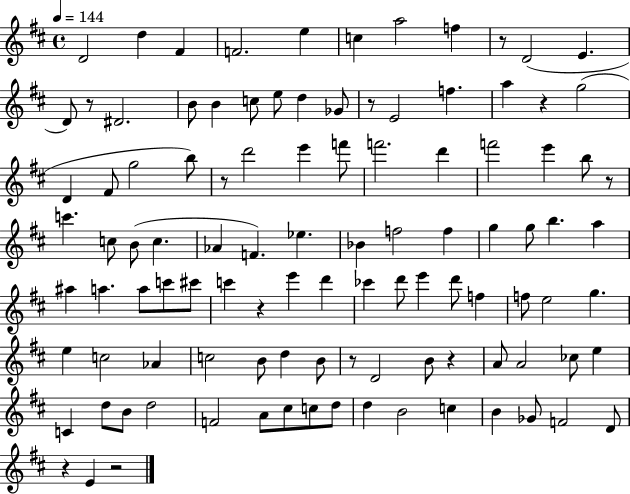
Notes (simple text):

D4/h D5/q F#4/q F4/h. E5/q C5/q A5/h F5/q R/e D4/h E4/q. D4/e R/e D#4/h. B4/e B4/q C5/e E5/e D5/q Gb4/e R/e E4/h F5/q. A5/q R/q G5/h D4/q F#4/e G5/h B5/e R/e D6/h E6/q F6/e F6/h. D6/q F6/h E6/q B5/e R/e C6/q. C5/e B4/e C5/q. Ab4/q F4/q. Eb5/q. Bb4/q F5/h F5/q G5/q G5/e B5/q. A5/q A#5/q A5/q. A5/e C6/e C#6/e C6/q R/q E6/q D6/q Cb6/q D6/e E6/q D6/e F5/q F5/e E5/h G5/q. E5/q C5/h Ab4/q C5/h B4/e D5/q B4/e R/e D4/h B4/e R/q A4/e A4/h Cb5/e E5/q C4/q D5/e B4/e D5/h F4/h A4/e C#5/e C5/e D5/e D5/q B4/h C5/q B4/q Gb4/e F4/h D4/e R/q E4/q R/h